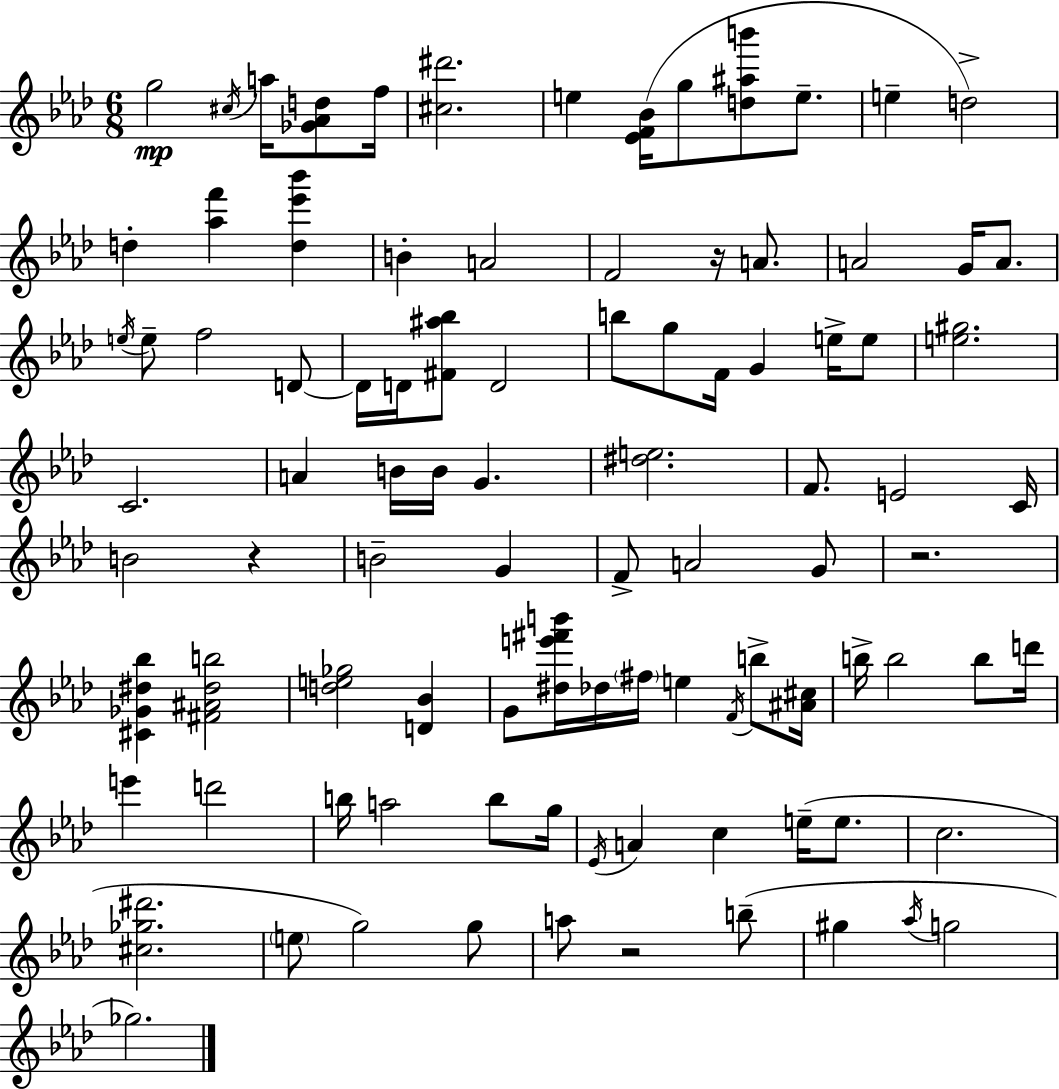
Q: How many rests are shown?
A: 4